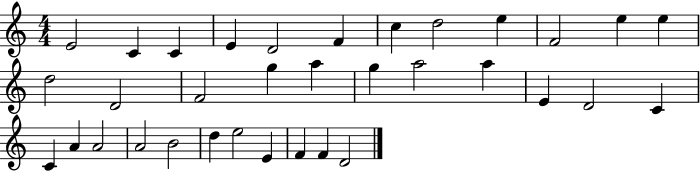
{
  \clef treble
  \numericTimeSignature
  \time 4/4
  \key c \major
  e'2 c'4 c'4 | e'4 d'2 f'4 | c''4 d''2 e''4 | f'2 e''4 e''4 | \break d''2 d'2 | f'2 g''4 a''4 | g''4 a''2 a''4 | e'4 d'2 c'4 | \break c'4 a'4 a'2 | a'2 b'2 | d''4 e''2 e'4 | f'4 f'4 d'2 | \break \bar "|."
}